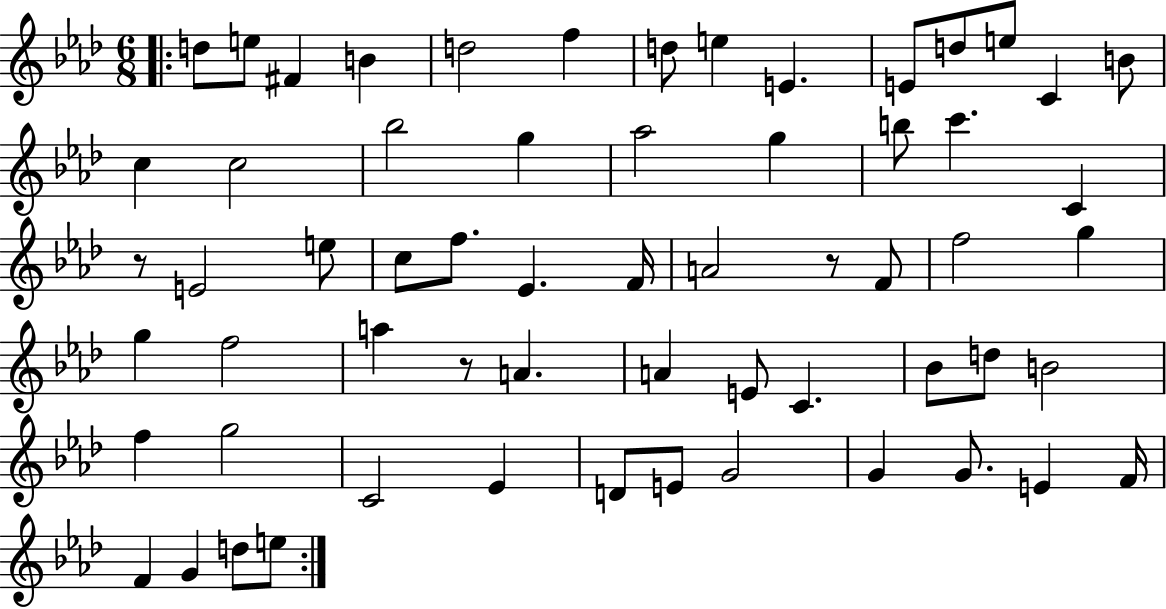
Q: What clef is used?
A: treble